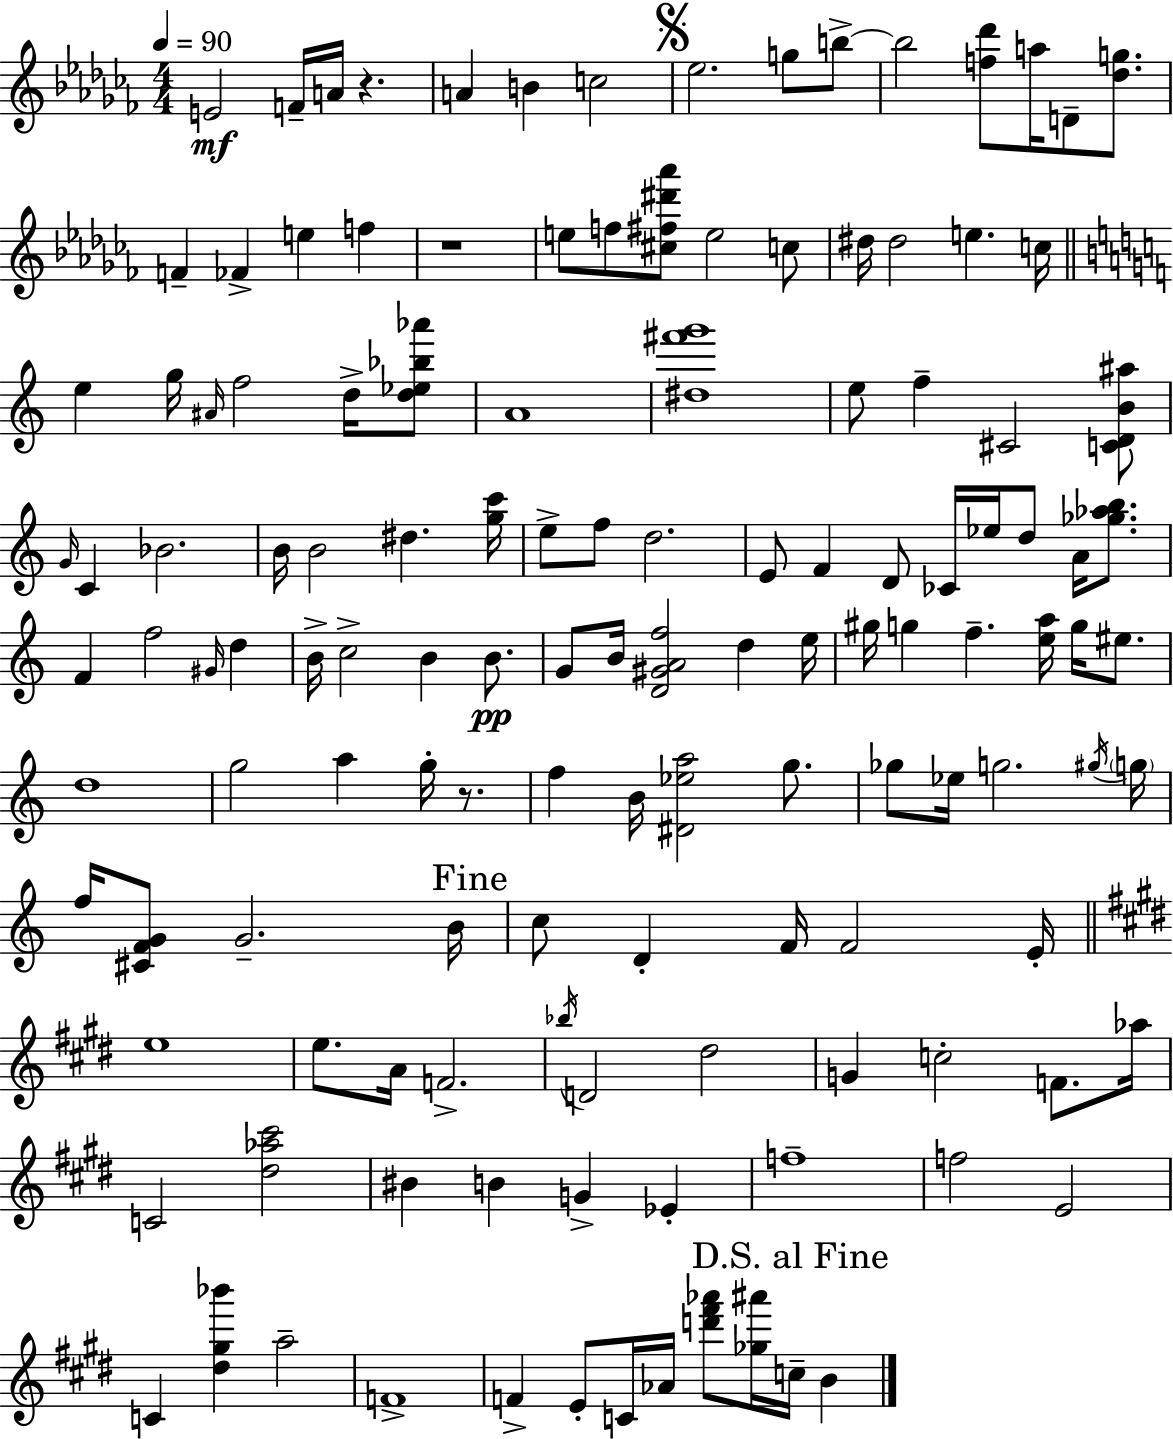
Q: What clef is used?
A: treble